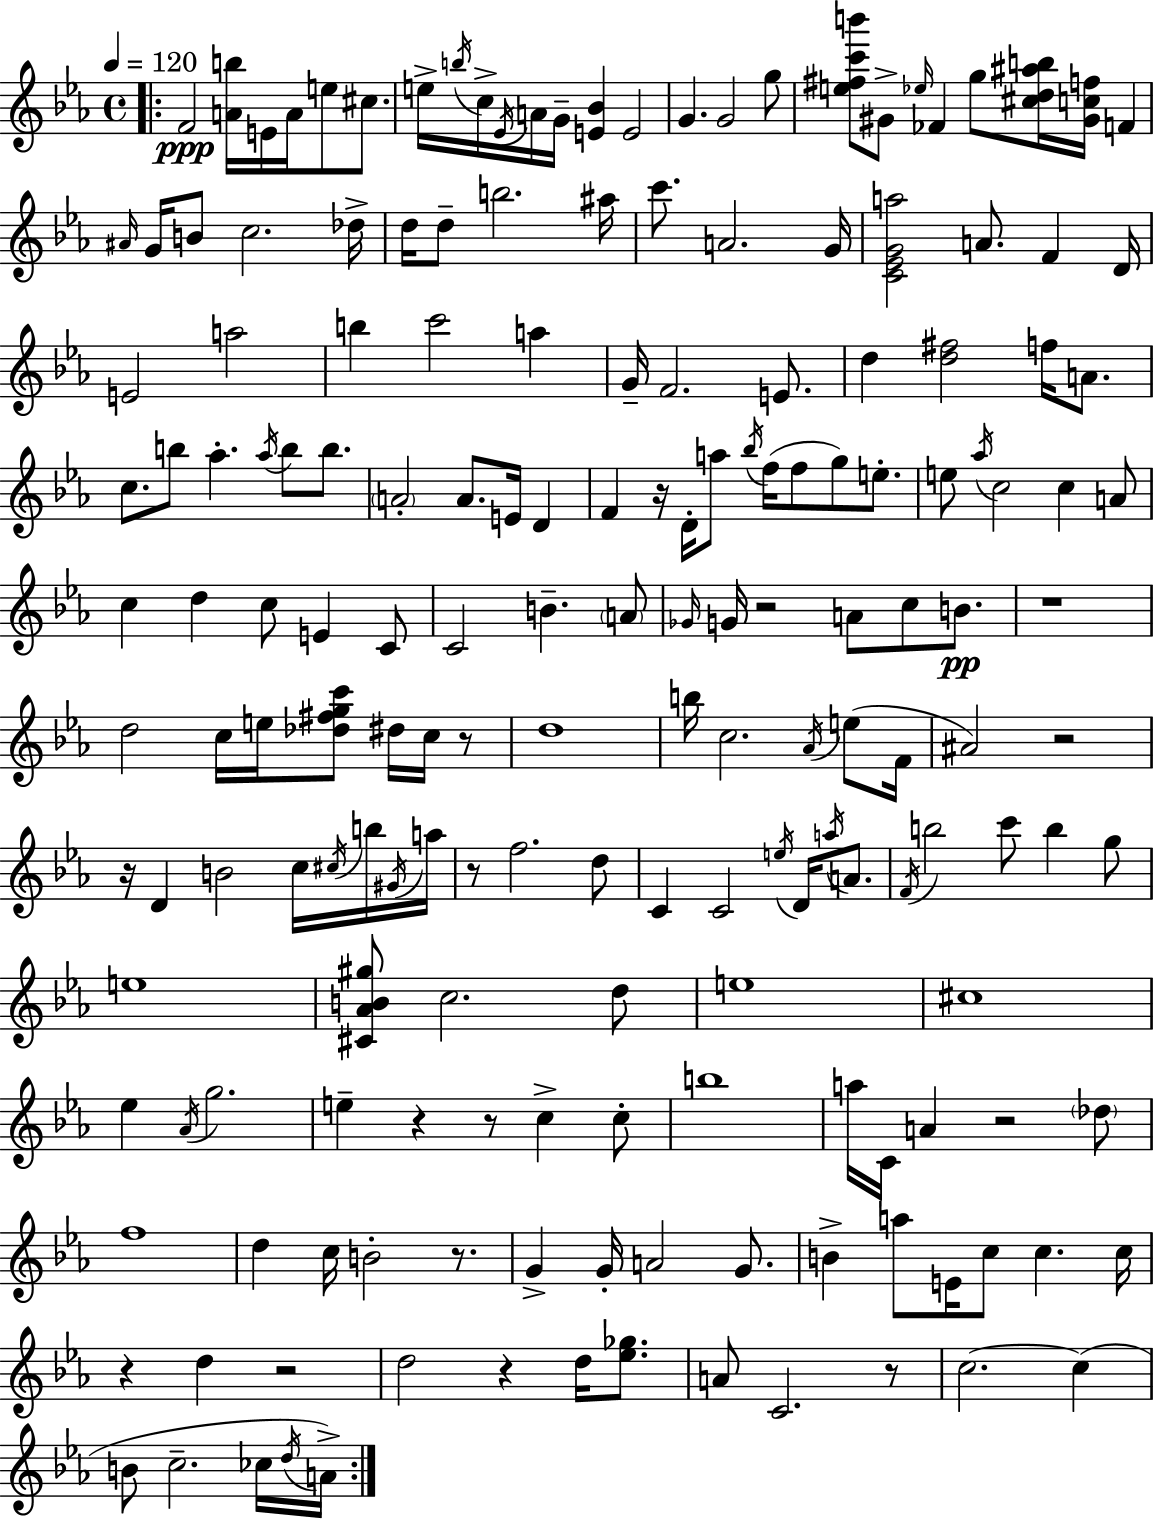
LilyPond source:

{
  \clef treble
  \time 4/4
  \defaultTimeSignature
  \key c \minor
  \tempo 4 = 120
  \repeat volta 2 { \bar ".|:" f'2\ppp <a' b''>16 e'16 a'16 e''8 cis''8. | e''16-> \acciaccatura { b''16 } c''16-> \acciaccatura { ees'16 } a'16 g'16-- <e' bes'>4 e'2 | g'4. g'2 g''8 | <e'' fis'' c''' b'''>8 gis'8-> \grace { ees''16 } fes'4 g''8 <cis'' d'' ais'' b''>16 <gis' c'' f''>16 f'4 | \break \grace { ais'16 } g'16 b'8 c''2. des''16-> | d''16 d''8-- b''2. ais''16 | c'''8. a'2. g'16 | <c' ees' g' a''>2 a'8. f'4 d'16 | \break e'2 a''2 | b''4 c'''2 a''4 | g'16-- f'2. e'8. | d''4 <d'' fis''>2 f''16 a'8. | \break c''8. b''8 aes''4.-. \acciaccatura { aes''16 } b''8 b''8. | \parenthesize a'2-. a'8. e'16 d'4 | f'4 r16 d'16-. a''8 \acciaccatura { bes''16 } f''16( f''8 g''8) e''8.-. | e''8 \acciaccatura { aes''16 } c''2 c''4 a'8 | \break c''4 d''4 c''8 e'4 c'8 | c'2 b'4.-- \parenthesize a'8 | \grace { ges'16 } g'16 r2 a'8 c''8 b'8.\pp | r1 | \break d''2 c''16 e''16 <des'' fis'' g'' c'''>8 dis''16 c''16 r8 | d''1 | b''16 c''2. \acciaccatura { aes'16 }( e''8 f'16 | ais'2) r2 | \break r16 d'4 b'2 c''16 \acciaccatura { cis''16 } b''16 \acciaccatura { gis'16 } a''16 | r8 f''2. d''8 | c'4 c'2 \acciaccatura { e''16 } d'16 \acciaccatura { a''16 } a'8. | \acciaccatura { f'16 } b''2 c'''8 b''4 g''8 | \break e''1 | <cis' aes' b' gis''>8 c''2. d''8 | e''1 | cis''1 | \break ees''4 \acciaccatura { aes'16 } g''2. | e''4-- r4 r8 c''4-> c''8-. | b''1 | a''16 c'16 a'4 r2 \parenthesize des''8 | \break f''1 | d''4 c''16 b'2-. r8. | g'4-> g'16-. a'2 g'8. | b'4-> a''8 e'16 c''8 c''4. c''16 | \break r4 d''4 r2 | d''2 r4 d''16 <ees'' ges''>8. | a'8 c'2. r8 | c''2.~ c''4( | \break b'8 c''2.-- ces''16 \acciaccatura { d''16 }) a'16-> | }
}